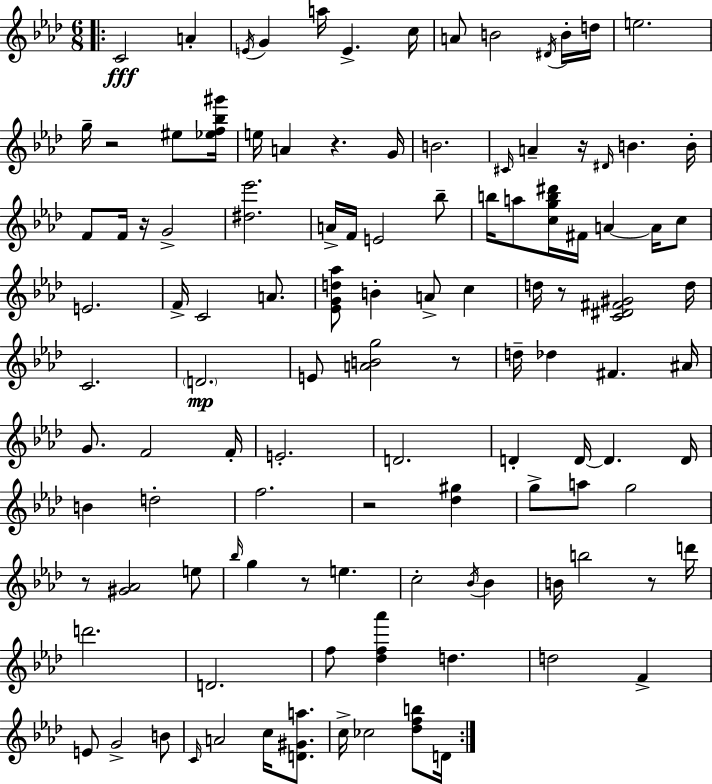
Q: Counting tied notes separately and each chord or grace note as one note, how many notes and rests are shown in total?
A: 114